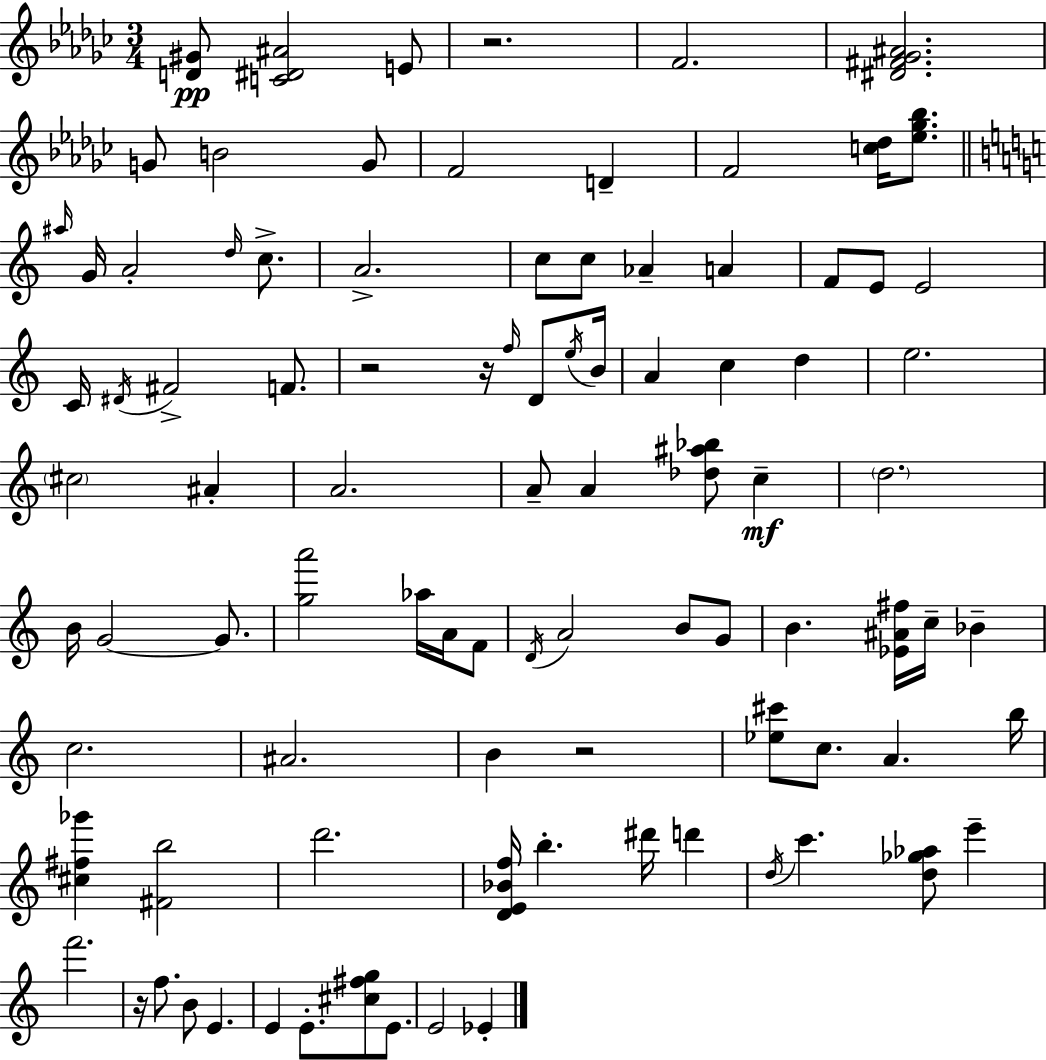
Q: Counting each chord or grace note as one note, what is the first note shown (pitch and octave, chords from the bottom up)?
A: [D4,G#4]